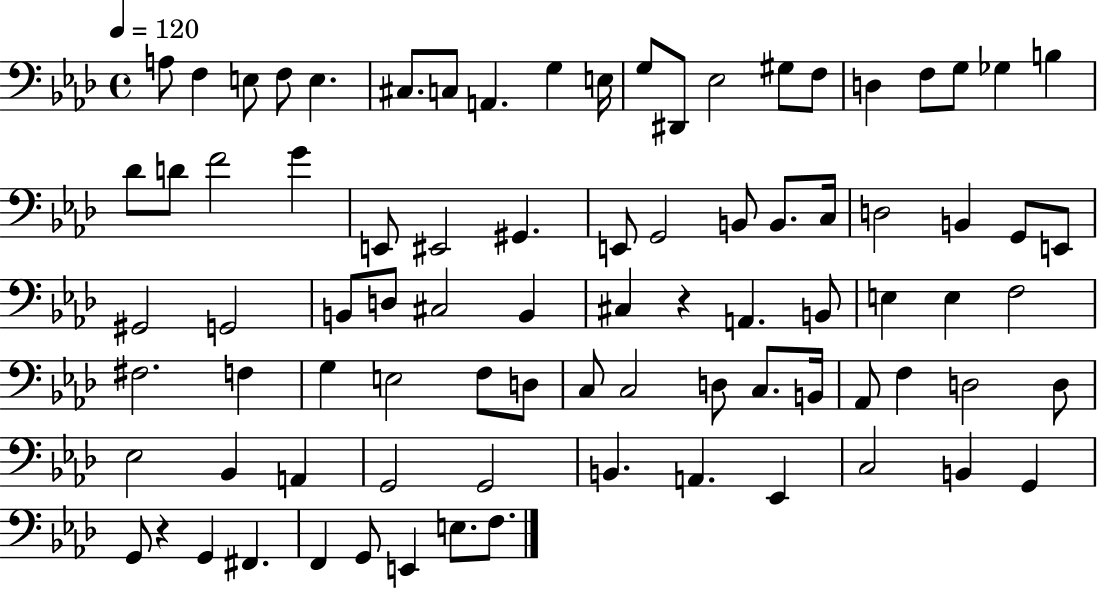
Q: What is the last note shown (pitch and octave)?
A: F3